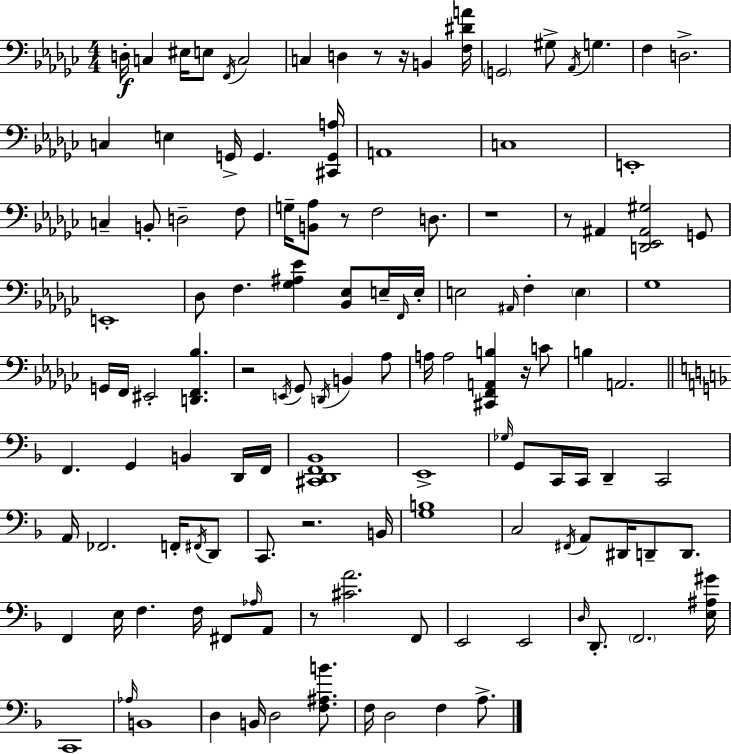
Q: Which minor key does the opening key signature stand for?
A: Eb minor